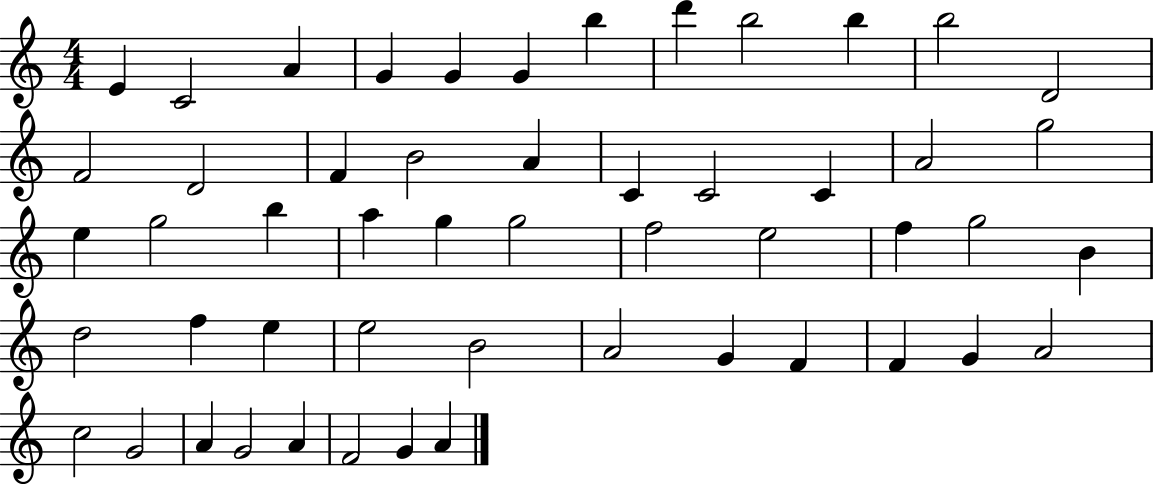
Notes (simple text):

E4/q C4/h A4/q G4/q G4/q G4/q B5/q D6/q B5/h B5/q B5/h D4/h F4/h D4/h F4/q B4/h A4/q C4/q C4/h C4/q A4/h G5/h E5/q G5/h B5/q A5/q G5/q G5/h F5/h E5/h F5/q G5/h B4/q D5/h F5/q E5/q E5/h B4/h A4/h G4/q F4/q F4/q G4/q A4/h C5/h G4/h A4/q G4/h A4/q F4/h G4/q A4/q